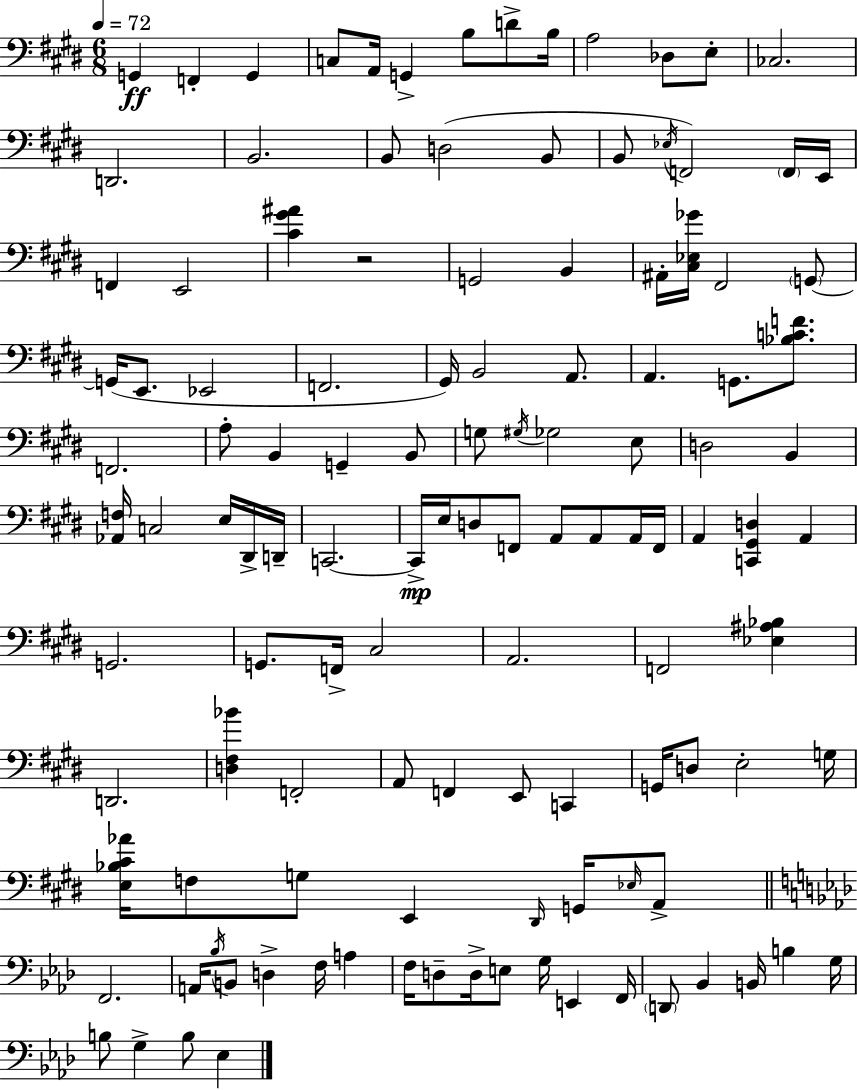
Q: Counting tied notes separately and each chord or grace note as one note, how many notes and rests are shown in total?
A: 120